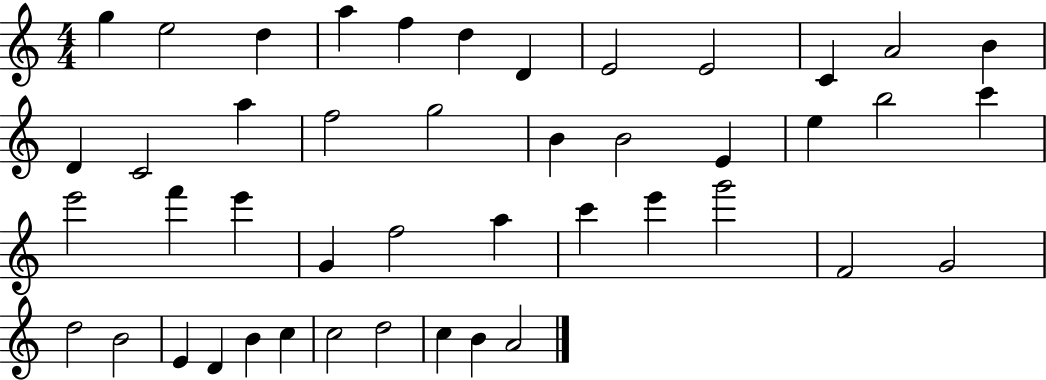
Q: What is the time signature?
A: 4/4